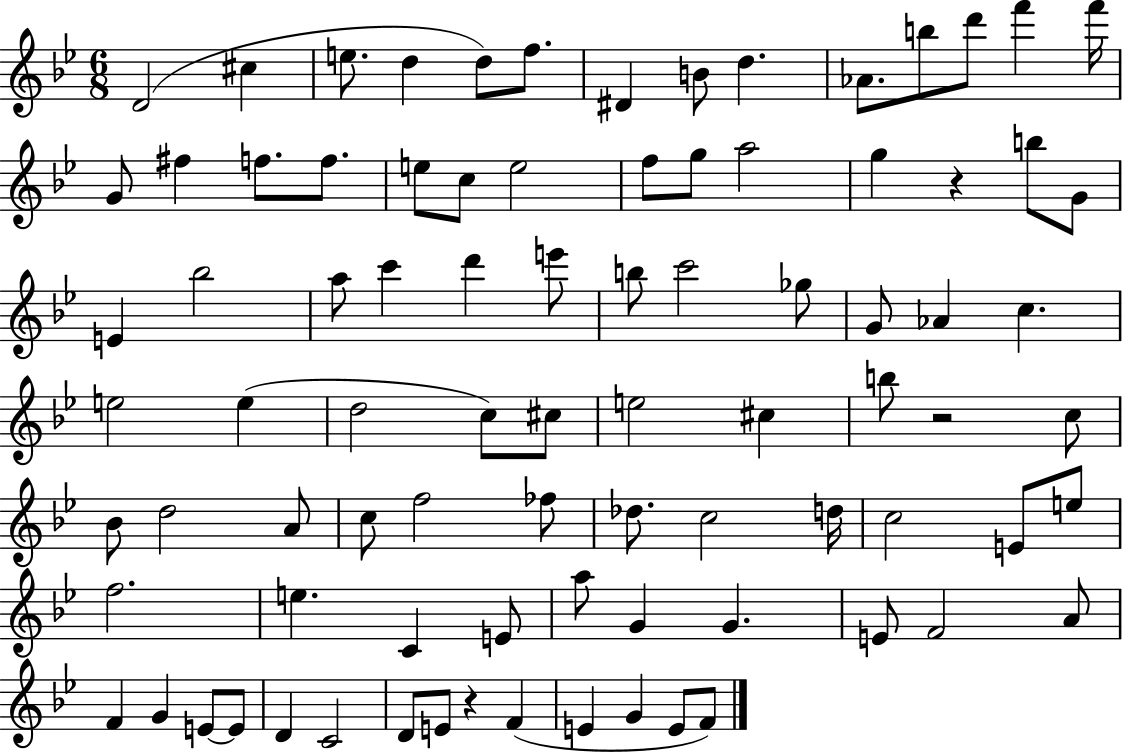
{
  \clef treble
  \numericTimeSignature
  \time 6/8
  \key bes \major
  d'2( cis''4 | e''8. d''4 d''8) f''8. | dis'4 b'8 d''4. | aes'8. b''8 d'''8 f'''4 f'''16 | \break g'8 fis''4 f''8. f''8. | e''8 c''8 e''2 | f''8 g''8 a''2 | g''4 r4 b''8 g'8 | \break e'4 bes''2 | a''8 c'''4 d'''4 e'''8 | b''8 c'''2 ges''8 | g'8 aes'4 c''4. | \break e''2 e''4( | d''2 c''8) cis''8 | e''2 cis''4 | b''8 r2 c''8 | \break bes'8 d''2 a'8 | c''8 f''2 fes''8 | des''8. c''2 d''16 | c''2 e'8 e''8 | \break f''2. | e''4. c'4 e'8 | a''8 g'4 g'4. | e'8 f'2 a'8 | \break f'4 g'4 e'8~ e'8 | d'4 c'2 | d'8 e'8 r4 f'4( | e'4 g'4 e'8 f'8) | \break \bar "|."
}